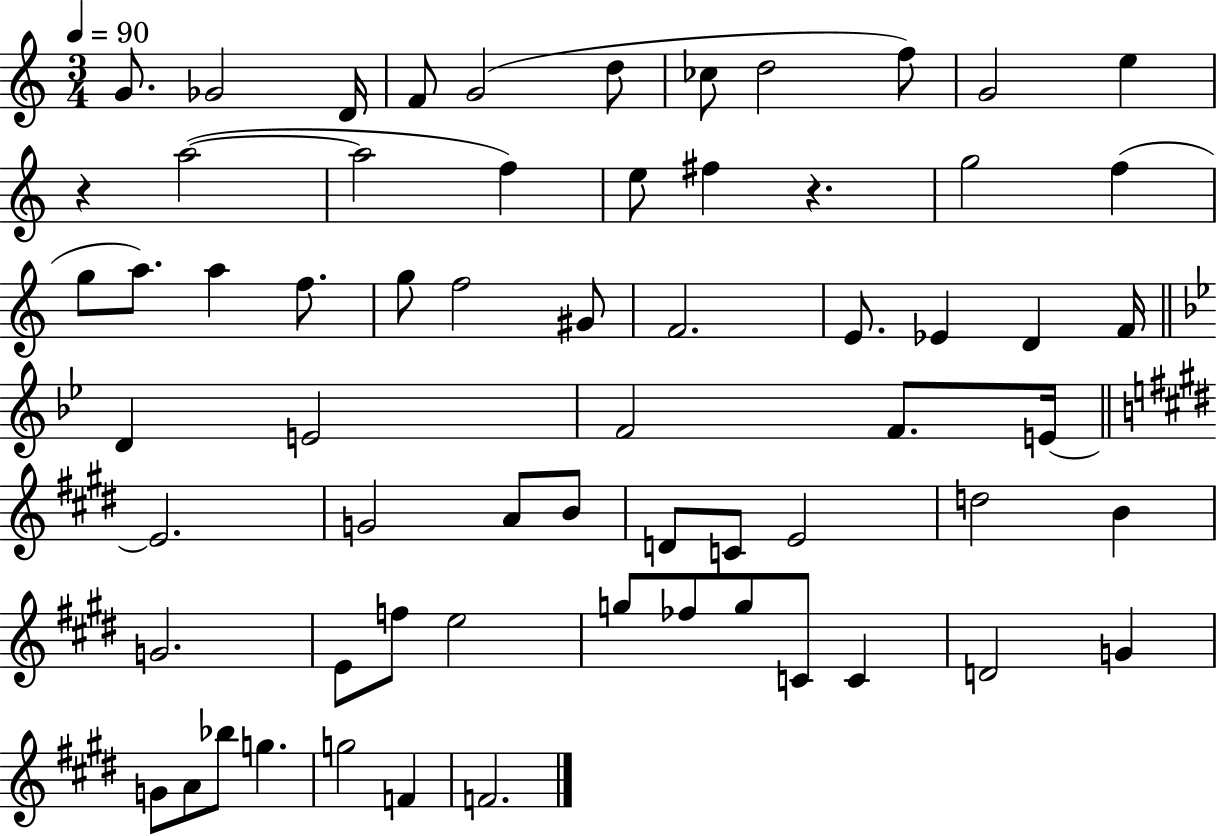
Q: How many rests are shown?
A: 2